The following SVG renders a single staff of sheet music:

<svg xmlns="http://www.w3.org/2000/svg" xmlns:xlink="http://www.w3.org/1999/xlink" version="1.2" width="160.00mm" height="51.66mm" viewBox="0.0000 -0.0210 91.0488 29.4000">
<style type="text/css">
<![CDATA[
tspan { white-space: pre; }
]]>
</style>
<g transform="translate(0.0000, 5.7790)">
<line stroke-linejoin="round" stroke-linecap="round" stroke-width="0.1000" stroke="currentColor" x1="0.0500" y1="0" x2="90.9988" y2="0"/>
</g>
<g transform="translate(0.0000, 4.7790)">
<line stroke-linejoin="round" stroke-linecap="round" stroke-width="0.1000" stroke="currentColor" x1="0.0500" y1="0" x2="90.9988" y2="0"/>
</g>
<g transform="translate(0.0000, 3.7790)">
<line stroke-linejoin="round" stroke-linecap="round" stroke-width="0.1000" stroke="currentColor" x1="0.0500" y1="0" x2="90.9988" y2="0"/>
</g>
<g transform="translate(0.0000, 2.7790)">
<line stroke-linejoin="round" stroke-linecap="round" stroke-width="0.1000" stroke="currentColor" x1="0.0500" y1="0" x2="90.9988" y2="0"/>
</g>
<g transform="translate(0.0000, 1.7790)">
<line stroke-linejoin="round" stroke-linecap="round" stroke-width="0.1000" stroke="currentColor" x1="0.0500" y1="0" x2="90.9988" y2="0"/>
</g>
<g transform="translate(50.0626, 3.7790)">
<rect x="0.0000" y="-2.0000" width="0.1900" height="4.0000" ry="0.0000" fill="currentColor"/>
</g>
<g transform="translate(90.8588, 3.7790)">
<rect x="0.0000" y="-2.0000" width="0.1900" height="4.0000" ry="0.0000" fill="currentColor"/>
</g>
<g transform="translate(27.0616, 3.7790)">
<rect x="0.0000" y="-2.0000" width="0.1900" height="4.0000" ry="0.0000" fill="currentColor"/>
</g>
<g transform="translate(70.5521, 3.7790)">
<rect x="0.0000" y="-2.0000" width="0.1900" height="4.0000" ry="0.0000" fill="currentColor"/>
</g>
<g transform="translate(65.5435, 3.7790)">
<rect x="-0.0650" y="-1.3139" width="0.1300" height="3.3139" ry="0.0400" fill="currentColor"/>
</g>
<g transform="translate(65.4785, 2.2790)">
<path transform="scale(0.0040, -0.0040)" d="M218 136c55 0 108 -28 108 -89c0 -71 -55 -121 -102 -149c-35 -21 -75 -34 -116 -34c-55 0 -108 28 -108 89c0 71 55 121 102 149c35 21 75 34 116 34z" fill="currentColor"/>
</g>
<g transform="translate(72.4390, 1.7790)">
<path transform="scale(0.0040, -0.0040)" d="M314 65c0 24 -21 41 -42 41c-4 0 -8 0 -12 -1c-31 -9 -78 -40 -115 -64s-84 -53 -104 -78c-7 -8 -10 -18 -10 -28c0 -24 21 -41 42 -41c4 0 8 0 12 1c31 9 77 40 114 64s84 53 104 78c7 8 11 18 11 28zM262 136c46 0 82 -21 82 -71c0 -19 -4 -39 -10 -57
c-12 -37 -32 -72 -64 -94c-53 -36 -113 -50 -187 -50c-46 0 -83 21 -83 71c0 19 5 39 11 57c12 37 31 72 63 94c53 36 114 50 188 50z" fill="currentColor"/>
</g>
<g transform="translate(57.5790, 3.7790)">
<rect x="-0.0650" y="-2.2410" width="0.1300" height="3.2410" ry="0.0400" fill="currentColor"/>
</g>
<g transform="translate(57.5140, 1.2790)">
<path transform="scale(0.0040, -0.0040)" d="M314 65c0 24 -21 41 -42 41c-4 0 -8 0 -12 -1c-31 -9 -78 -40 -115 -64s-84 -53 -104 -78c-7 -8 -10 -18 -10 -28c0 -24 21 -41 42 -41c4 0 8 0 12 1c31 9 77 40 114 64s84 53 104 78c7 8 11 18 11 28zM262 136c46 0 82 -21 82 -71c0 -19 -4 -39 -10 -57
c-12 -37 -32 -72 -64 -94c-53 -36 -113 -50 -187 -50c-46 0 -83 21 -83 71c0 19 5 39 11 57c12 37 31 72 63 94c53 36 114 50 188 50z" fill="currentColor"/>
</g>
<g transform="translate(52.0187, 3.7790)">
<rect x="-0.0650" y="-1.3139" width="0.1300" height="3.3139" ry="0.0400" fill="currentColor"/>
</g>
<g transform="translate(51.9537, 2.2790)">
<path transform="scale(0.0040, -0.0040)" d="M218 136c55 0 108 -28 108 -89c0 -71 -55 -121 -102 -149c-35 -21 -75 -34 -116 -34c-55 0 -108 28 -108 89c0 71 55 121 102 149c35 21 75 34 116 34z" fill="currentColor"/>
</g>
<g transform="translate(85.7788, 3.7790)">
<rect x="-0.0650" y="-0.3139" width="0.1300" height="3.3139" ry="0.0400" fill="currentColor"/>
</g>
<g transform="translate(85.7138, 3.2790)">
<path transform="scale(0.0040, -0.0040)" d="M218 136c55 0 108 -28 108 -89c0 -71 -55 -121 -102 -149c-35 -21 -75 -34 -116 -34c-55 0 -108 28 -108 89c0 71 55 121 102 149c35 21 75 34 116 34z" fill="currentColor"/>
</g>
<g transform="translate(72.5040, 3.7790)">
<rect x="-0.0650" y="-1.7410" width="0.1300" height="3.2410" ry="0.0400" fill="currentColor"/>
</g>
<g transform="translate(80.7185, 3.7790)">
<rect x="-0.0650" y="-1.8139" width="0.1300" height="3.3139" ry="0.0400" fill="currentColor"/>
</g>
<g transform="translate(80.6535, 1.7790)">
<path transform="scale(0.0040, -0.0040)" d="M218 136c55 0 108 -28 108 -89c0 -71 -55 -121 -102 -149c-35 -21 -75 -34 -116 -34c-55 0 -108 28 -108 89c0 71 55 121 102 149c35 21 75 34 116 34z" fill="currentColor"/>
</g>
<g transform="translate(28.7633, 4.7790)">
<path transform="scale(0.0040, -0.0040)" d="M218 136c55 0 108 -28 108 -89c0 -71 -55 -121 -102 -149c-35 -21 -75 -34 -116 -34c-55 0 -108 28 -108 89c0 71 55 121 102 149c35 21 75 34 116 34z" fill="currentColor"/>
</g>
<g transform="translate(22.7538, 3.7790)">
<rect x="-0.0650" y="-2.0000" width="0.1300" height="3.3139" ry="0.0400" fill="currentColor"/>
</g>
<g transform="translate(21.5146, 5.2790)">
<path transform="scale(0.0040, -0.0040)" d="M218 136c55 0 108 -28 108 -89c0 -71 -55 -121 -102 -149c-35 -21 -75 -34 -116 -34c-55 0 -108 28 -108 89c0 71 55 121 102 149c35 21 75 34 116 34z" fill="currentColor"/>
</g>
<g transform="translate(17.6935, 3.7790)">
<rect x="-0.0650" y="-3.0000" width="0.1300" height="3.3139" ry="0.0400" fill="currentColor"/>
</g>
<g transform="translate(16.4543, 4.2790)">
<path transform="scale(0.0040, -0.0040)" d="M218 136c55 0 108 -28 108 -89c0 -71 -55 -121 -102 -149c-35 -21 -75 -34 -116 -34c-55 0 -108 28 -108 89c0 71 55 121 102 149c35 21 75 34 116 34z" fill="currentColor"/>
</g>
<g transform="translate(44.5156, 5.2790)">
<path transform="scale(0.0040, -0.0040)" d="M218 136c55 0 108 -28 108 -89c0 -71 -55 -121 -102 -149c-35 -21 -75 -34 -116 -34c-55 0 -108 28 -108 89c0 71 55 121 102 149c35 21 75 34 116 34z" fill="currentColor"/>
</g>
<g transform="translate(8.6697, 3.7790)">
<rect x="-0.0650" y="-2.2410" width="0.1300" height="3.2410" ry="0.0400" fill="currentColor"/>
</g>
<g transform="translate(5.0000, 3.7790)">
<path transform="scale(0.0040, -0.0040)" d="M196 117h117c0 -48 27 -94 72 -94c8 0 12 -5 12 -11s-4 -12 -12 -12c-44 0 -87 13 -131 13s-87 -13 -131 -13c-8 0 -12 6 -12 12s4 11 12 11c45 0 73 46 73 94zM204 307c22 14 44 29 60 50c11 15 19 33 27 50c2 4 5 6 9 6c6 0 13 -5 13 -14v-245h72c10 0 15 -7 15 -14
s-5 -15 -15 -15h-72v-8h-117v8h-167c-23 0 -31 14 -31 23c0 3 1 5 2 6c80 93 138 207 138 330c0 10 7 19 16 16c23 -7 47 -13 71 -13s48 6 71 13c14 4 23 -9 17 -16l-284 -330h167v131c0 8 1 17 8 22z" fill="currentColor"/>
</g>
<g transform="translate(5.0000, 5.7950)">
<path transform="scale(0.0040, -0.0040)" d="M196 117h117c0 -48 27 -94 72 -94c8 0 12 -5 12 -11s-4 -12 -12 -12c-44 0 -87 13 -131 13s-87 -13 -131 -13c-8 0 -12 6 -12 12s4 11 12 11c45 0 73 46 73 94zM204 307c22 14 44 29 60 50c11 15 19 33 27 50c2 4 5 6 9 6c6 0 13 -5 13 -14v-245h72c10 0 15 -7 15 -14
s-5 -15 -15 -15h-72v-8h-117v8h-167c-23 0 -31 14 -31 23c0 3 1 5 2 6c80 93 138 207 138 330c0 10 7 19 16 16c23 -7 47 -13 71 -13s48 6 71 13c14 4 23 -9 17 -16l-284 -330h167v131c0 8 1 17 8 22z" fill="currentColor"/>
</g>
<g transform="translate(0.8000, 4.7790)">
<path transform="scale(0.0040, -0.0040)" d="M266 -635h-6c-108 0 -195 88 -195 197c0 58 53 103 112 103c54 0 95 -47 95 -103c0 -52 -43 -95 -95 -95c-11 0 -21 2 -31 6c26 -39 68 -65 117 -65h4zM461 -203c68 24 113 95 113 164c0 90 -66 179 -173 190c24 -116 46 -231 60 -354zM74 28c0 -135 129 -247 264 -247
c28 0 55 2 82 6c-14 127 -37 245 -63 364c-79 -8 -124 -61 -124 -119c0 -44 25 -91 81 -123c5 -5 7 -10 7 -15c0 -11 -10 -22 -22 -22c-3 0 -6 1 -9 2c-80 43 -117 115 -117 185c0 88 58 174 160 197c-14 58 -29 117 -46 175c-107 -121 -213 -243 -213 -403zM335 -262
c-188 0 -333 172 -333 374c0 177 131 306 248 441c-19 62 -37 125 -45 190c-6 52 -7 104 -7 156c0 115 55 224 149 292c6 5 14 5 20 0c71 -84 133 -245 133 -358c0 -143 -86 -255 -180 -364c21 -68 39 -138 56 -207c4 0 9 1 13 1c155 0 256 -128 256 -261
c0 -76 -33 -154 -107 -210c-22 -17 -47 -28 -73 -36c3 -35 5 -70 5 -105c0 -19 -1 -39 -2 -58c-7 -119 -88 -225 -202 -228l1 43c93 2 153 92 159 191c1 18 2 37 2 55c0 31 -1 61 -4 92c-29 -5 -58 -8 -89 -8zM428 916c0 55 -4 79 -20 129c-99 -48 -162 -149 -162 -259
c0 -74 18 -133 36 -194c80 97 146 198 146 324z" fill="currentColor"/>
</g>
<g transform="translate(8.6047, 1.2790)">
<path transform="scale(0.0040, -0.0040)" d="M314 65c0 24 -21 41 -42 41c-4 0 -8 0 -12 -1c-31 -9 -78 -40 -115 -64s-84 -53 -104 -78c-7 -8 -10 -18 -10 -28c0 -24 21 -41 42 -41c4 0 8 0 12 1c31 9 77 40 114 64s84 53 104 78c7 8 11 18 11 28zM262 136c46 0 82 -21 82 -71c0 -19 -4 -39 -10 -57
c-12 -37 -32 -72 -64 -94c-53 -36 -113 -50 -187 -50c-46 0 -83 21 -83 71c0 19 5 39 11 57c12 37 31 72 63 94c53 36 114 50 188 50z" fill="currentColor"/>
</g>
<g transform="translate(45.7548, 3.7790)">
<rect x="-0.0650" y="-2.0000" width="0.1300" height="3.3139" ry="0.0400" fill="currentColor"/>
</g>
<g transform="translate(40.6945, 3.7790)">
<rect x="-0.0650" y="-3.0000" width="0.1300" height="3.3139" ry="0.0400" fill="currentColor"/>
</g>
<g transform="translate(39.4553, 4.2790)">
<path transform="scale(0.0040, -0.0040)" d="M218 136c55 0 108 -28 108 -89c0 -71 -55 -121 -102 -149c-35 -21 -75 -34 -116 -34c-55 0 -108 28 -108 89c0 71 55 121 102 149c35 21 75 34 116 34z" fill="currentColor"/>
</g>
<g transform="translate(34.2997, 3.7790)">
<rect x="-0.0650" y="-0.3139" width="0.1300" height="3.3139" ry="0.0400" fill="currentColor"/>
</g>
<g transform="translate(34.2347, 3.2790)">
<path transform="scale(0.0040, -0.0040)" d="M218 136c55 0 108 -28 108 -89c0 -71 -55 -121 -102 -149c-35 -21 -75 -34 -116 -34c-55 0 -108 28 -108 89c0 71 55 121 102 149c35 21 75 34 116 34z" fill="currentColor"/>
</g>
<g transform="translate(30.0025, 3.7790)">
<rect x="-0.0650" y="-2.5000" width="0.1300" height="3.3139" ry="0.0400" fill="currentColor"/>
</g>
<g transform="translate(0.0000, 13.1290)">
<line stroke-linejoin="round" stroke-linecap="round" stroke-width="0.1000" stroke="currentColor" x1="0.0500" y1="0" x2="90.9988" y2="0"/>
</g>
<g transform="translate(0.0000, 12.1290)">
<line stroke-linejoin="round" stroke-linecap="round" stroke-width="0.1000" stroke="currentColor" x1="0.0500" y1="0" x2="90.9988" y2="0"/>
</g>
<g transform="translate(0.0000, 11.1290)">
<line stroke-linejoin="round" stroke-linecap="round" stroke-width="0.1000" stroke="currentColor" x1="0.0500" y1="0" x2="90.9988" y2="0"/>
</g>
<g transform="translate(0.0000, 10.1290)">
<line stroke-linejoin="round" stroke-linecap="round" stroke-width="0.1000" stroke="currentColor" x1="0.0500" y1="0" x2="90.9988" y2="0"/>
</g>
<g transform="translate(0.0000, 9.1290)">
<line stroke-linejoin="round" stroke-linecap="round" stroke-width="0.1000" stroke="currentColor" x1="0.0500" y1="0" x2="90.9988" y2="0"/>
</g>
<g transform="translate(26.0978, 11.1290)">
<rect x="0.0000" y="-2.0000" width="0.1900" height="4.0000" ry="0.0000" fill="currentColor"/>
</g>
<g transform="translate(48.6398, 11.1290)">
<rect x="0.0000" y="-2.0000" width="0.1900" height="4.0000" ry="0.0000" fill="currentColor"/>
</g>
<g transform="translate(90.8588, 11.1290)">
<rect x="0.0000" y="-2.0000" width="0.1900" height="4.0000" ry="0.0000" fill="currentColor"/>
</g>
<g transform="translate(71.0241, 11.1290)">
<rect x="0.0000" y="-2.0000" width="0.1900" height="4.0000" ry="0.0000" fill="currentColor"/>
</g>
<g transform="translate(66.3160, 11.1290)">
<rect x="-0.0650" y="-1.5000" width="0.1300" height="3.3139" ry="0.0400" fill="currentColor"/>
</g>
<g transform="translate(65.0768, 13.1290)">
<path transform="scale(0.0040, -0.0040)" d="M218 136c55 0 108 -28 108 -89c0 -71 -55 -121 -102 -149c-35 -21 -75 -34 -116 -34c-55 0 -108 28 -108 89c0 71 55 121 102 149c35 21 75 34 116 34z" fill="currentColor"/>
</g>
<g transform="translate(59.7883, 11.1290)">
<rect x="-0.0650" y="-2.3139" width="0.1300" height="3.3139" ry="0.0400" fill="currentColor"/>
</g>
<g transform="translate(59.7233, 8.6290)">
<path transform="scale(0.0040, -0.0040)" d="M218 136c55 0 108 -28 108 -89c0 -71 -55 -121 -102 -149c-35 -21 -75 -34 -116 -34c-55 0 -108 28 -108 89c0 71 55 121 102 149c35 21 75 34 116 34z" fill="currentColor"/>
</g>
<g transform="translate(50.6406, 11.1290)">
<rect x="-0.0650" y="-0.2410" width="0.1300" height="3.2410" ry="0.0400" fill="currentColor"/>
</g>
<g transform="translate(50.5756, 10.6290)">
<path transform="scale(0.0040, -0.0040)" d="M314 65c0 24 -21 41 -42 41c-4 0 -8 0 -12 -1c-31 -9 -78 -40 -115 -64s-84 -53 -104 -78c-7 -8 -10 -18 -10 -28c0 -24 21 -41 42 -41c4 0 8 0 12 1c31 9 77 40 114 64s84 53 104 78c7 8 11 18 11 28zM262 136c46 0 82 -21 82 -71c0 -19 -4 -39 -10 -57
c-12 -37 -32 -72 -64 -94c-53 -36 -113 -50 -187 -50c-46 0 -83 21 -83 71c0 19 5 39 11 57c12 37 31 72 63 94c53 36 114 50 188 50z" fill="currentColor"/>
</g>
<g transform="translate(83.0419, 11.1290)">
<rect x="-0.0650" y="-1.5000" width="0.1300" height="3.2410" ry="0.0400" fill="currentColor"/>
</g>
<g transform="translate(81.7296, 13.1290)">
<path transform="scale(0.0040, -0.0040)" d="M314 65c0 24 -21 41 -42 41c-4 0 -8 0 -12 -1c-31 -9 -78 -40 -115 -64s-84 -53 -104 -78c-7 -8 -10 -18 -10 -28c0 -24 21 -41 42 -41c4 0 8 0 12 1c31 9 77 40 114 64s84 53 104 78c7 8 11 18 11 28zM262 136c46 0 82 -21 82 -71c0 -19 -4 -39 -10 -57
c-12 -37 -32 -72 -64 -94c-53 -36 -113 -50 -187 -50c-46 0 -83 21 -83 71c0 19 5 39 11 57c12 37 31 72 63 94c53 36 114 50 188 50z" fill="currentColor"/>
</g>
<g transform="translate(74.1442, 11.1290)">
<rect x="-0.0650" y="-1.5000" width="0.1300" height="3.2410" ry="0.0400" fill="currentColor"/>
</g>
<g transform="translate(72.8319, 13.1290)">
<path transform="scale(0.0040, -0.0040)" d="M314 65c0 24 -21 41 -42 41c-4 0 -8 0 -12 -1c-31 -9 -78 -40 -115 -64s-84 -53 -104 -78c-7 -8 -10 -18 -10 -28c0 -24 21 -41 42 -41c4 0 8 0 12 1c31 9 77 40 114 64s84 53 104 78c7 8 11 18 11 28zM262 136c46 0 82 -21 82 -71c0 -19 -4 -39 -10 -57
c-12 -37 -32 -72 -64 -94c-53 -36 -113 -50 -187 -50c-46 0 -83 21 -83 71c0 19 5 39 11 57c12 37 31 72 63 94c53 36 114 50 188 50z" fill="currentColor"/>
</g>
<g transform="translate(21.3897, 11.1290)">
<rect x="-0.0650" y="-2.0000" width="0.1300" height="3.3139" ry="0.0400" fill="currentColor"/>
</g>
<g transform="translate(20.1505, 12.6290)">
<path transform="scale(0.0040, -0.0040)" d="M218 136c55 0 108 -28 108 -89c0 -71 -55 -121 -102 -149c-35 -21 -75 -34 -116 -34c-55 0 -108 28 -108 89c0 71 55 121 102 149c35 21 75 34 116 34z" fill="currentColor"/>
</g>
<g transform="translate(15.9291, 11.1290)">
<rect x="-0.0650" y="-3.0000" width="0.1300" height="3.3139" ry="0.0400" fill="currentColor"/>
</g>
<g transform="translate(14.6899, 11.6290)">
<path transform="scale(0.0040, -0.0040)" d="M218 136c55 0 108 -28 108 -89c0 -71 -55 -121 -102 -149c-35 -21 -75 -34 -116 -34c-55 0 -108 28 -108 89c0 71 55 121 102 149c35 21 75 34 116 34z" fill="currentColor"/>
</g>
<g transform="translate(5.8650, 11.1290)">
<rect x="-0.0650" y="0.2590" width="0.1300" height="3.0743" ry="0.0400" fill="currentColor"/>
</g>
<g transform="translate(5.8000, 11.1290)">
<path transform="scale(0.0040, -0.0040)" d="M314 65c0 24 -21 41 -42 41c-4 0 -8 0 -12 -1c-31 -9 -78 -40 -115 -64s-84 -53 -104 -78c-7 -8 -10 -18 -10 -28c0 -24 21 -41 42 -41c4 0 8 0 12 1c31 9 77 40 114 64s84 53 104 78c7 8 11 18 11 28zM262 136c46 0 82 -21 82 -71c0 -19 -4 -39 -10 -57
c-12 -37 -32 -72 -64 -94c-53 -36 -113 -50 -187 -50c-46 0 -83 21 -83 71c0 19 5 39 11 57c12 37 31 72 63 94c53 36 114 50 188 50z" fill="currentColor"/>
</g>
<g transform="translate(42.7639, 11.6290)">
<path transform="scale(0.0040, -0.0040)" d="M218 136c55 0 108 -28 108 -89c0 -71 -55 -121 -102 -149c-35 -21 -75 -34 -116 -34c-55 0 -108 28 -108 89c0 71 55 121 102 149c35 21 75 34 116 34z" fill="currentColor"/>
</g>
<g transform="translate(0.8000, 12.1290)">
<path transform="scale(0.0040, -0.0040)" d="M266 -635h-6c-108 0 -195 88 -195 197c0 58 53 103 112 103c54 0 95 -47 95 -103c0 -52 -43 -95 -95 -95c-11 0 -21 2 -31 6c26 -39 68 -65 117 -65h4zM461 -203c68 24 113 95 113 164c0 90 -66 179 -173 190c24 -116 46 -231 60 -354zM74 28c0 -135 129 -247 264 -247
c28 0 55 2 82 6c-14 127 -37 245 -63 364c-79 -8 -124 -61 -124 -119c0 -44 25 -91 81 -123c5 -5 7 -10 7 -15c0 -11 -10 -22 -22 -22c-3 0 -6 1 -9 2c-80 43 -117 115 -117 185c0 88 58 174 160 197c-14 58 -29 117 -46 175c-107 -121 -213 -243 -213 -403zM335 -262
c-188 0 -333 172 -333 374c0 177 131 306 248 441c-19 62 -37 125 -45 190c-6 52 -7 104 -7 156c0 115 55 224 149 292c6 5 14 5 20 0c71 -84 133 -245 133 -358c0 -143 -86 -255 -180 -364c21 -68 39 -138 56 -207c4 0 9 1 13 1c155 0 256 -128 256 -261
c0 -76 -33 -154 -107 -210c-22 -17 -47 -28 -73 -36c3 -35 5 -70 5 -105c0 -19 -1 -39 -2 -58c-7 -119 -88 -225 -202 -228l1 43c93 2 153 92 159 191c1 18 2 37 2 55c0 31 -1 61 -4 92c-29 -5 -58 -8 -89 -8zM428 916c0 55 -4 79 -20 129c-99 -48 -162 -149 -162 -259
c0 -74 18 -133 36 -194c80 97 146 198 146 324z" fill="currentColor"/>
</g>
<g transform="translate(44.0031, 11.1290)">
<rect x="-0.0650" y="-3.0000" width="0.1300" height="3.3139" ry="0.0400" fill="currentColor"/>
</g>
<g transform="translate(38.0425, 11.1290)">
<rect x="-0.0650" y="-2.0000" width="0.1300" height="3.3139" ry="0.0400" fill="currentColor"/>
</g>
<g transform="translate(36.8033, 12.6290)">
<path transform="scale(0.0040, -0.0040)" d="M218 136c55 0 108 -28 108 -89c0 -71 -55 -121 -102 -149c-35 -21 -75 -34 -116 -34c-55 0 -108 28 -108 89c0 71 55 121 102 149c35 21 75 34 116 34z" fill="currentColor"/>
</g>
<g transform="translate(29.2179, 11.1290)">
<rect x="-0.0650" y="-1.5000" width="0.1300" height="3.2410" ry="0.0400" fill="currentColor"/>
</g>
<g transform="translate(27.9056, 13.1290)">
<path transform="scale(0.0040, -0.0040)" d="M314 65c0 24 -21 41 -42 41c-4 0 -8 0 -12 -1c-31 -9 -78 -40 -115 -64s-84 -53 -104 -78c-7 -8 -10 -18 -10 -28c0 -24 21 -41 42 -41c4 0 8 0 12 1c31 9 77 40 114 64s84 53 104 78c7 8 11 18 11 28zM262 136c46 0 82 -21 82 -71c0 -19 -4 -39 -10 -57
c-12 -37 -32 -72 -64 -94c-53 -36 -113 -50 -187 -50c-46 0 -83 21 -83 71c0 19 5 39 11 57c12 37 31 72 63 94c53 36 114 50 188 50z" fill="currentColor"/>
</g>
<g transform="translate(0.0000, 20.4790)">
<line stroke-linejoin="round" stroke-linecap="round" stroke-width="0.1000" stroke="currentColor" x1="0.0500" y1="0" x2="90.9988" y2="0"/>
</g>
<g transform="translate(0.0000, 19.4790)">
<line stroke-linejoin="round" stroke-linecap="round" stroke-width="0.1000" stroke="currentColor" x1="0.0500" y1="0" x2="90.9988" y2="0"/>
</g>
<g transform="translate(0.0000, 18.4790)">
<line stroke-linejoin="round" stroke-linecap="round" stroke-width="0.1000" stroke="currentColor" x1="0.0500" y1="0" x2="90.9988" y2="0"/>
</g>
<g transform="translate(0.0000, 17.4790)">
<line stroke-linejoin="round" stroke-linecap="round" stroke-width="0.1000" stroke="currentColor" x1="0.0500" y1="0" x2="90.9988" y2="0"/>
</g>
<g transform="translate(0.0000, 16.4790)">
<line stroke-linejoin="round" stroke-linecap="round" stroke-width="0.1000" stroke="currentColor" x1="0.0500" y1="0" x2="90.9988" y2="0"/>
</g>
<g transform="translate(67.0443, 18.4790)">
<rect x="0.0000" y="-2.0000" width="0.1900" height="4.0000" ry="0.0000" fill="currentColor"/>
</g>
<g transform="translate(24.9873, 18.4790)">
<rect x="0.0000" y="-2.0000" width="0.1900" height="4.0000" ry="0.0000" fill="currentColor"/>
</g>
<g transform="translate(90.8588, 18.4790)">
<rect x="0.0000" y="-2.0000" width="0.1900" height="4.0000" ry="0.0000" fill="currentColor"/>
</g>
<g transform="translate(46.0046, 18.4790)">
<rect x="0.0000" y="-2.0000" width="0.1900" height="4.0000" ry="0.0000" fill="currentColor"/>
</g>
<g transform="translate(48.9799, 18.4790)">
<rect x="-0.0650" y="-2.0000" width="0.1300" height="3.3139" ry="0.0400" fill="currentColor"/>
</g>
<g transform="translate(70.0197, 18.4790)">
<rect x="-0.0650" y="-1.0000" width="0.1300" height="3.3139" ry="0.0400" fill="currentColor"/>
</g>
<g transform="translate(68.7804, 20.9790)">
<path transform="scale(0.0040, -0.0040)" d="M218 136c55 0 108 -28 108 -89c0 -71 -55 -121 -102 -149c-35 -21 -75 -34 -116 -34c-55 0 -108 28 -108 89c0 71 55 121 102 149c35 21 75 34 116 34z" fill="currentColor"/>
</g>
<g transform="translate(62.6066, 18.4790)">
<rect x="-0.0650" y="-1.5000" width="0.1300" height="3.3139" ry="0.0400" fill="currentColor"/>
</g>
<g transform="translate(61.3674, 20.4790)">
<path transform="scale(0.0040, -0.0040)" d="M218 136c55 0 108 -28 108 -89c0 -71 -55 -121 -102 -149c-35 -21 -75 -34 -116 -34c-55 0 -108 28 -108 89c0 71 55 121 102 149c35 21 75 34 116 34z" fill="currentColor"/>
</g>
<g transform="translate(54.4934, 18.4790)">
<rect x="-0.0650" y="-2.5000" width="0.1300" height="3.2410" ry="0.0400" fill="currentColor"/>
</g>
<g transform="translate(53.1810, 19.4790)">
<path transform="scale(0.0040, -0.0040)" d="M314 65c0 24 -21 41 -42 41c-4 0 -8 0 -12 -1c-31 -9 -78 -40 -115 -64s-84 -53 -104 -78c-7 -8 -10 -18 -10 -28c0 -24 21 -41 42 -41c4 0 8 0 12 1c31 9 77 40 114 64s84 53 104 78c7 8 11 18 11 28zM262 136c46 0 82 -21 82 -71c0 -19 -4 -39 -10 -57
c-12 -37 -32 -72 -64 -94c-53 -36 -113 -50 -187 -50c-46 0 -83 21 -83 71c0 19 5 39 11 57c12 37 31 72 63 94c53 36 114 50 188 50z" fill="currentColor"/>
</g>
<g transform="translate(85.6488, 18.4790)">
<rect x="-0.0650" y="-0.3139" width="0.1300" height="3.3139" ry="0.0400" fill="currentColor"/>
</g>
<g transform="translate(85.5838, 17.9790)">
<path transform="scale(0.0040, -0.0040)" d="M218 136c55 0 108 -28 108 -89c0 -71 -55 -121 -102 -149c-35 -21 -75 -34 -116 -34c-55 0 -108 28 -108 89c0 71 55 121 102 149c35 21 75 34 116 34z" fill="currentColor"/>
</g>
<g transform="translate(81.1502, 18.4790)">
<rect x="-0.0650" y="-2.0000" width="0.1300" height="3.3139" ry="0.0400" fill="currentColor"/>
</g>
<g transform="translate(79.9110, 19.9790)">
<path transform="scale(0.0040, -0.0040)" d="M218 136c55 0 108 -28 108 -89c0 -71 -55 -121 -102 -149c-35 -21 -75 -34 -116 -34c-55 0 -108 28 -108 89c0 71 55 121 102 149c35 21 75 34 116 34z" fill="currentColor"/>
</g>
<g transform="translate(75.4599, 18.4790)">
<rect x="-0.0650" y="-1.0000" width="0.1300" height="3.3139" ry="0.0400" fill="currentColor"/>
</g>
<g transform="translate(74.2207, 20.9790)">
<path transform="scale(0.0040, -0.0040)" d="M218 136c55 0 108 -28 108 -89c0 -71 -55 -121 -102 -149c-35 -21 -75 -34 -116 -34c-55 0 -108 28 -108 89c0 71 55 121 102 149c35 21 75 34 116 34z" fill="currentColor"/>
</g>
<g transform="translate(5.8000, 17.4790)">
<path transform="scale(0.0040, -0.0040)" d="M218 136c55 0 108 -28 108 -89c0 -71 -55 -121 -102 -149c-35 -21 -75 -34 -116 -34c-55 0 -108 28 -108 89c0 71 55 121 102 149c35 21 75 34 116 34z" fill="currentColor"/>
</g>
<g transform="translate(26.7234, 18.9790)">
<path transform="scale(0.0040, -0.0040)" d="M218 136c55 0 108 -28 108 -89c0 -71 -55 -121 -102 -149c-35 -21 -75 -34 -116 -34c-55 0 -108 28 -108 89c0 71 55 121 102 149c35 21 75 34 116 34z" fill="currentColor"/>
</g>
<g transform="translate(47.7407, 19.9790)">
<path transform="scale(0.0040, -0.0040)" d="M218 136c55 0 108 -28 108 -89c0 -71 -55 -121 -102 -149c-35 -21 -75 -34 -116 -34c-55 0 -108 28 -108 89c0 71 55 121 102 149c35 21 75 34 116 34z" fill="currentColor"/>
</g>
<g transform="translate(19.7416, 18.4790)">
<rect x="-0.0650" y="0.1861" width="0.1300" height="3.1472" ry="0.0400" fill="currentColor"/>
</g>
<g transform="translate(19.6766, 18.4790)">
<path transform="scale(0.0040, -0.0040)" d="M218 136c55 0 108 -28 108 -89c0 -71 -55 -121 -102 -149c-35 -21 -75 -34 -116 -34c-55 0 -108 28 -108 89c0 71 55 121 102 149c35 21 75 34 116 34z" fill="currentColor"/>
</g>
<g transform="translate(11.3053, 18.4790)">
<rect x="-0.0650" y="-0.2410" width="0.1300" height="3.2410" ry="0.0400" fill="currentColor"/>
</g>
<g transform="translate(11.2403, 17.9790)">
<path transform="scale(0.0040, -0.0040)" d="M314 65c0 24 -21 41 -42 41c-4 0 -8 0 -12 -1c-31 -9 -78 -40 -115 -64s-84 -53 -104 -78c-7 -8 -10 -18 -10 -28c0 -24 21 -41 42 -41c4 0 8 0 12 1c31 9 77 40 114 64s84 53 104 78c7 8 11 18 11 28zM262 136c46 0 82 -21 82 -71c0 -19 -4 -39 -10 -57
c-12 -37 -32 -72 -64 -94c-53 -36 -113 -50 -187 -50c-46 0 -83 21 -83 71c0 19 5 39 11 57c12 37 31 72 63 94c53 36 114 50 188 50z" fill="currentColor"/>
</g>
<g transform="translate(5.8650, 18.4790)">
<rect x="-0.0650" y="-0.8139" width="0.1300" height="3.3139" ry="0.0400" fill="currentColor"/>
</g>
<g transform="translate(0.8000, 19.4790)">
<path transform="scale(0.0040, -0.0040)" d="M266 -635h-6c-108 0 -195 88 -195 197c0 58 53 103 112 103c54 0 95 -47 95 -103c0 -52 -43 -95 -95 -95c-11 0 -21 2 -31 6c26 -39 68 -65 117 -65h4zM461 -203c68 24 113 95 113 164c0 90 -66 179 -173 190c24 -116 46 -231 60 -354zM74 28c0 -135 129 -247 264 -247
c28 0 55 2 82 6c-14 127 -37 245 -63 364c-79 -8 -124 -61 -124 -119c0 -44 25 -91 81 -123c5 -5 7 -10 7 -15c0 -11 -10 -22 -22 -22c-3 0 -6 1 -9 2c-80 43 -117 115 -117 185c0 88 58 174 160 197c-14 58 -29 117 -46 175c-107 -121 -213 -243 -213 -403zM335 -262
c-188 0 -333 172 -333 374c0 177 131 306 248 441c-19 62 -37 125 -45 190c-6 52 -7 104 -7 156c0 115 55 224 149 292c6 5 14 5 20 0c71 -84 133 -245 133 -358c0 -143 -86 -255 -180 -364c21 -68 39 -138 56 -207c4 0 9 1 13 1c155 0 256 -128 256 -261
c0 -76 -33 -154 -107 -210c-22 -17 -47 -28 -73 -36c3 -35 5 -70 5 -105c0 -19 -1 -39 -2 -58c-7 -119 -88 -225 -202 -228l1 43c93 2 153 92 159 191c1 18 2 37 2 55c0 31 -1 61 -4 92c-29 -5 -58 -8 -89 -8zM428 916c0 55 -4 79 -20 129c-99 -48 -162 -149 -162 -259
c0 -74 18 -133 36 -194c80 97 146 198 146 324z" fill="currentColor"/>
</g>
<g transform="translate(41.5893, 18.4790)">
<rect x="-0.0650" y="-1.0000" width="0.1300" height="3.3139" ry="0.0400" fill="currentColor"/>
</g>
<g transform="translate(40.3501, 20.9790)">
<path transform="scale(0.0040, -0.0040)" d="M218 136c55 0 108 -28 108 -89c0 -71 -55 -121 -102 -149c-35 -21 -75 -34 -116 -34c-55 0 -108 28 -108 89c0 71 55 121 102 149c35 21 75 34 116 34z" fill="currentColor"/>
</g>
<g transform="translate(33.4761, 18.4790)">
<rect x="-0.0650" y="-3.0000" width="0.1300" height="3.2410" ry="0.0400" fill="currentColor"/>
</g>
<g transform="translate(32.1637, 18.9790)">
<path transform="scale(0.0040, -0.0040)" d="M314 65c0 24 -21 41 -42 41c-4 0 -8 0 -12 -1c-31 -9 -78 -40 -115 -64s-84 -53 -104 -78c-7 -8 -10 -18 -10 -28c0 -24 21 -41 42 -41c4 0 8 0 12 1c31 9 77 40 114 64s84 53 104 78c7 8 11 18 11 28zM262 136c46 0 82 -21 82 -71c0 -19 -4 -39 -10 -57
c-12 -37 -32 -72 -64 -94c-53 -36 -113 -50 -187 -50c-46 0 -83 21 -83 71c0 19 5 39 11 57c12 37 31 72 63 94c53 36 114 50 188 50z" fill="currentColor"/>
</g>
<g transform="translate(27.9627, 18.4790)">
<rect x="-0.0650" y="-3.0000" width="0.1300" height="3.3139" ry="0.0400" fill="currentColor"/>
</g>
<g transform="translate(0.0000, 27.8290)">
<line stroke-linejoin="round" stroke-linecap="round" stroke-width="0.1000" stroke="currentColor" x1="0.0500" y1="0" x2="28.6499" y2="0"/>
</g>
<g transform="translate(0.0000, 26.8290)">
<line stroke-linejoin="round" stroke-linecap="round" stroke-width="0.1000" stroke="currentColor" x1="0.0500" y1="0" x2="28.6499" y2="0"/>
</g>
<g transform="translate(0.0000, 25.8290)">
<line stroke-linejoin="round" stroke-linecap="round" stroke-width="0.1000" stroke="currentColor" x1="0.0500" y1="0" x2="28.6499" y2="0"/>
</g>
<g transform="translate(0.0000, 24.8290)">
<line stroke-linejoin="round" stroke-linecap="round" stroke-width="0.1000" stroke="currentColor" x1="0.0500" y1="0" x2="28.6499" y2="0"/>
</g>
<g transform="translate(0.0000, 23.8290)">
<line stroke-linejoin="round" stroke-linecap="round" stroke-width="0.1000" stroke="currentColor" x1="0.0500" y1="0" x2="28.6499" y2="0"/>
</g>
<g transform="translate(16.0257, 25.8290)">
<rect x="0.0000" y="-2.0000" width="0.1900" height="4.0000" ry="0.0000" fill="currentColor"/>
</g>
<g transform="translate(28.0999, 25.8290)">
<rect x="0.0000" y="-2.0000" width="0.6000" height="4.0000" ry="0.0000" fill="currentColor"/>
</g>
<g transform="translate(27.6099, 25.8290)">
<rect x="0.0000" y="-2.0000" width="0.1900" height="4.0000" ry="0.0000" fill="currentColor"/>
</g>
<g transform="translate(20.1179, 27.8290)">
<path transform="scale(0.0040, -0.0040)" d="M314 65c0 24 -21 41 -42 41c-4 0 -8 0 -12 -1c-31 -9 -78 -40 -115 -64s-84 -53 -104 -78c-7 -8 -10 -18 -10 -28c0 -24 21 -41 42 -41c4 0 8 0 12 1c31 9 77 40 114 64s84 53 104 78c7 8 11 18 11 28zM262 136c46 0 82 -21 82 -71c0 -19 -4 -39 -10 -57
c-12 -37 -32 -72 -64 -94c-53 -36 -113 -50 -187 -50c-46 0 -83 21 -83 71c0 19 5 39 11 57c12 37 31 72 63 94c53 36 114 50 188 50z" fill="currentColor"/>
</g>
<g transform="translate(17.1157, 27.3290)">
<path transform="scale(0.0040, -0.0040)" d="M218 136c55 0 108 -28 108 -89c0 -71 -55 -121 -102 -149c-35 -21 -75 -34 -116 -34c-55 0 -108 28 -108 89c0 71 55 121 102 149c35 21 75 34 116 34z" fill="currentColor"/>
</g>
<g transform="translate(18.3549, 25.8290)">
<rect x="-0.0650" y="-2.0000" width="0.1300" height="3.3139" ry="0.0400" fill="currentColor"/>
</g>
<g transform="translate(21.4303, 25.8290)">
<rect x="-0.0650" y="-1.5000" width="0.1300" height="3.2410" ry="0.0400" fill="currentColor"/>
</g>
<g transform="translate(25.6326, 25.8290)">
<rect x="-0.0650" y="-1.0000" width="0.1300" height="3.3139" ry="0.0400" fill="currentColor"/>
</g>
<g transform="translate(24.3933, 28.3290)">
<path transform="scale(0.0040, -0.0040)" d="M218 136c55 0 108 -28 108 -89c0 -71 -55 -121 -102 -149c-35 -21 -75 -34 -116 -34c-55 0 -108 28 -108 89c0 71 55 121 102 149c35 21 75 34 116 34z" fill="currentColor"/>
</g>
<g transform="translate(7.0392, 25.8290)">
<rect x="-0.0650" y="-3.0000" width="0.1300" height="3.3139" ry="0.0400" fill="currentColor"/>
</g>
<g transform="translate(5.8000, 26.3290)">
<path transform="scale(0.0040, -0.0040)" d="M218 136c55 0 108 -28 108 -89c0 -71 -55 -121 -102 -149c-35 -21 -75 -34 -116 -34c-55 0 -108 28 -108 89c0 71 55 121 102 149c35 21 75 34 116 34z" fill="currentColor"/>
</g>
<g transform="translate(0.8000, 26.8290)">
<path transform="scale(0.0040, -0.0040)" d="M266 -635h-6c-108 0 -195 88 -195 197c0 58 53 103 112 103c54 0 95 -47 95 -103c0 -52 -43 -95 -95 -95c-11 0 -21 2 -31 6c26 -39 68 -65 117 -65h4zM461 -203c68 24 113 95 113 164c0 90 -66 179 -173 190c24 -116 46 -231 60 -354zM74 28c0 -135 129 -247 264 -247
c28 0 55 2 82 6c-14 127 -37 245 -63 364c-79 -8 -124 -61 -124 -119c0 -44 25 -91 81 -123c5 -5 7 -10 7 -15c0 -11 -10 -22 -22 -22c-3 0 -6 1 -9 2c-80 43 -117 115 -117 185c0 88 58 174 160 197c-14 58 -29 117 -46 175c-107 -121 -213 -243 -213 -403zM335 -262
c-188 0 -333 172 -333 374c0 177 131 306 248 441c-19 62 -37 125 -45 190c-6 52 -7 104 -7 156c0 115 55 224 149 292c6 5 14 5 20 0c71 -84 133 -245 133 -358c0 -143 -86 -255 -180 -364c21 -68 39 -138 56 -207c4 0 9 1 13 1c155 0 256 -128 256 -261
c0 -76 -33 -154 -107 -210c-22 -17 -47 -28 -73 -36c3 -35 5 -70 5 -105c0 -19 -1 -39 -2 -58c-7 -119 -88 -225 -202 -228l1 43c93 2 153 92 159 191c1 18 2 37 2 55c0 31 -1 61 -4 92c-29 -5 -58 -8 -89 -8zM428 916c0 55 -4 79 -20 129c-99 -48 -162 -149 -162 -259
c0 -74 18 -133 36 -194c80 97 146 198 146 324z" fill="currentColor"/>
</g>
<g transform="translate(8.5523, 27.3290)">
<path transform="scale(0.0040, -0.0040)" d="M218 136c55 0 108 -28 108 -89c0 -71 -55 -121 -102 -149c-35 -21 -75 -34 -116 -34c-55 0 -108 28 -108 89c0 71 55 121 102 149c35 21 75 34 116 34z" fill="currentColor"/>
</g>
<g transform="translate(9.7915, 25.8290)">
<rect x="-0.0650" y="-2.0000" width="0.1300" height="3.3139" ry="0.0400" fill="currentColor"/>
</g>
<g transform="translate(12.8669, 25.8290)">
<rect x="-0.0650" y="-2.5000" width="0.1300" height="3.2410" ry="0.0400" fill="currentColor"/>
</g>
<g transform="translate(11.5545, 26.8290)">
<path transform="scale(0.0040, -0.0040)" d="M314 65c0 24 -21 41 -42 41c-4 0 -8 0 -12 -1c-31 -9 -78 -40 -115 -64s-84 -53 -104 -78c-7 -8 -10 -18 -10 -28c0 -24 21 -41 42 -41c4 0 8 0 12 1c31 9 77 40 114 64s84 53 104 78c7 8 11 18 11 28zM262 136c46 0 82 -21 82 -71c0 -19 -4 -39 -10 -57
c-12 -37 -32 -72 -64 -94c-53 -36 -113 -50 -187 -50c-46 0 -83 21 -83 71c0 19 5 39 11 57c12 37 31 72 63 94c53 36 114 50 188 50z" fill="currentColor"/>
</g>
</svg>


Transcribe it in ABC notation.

X:1
T:
M:4/4
L:1/8
K:C
g4 A2 F2 | G2 c2 A2 F2 | e2 g4 e2 | f4 f2 c2 |
B4 A2 F2 | E4 F2 A2 | c4 g2 E2 | E4 E4 |
d2 c4 B2 | A2 A4 D2 | F2 G4 E2 | D2 D2 F2 c2 |
A2 F2 G4 | F2 E4 D2 |]